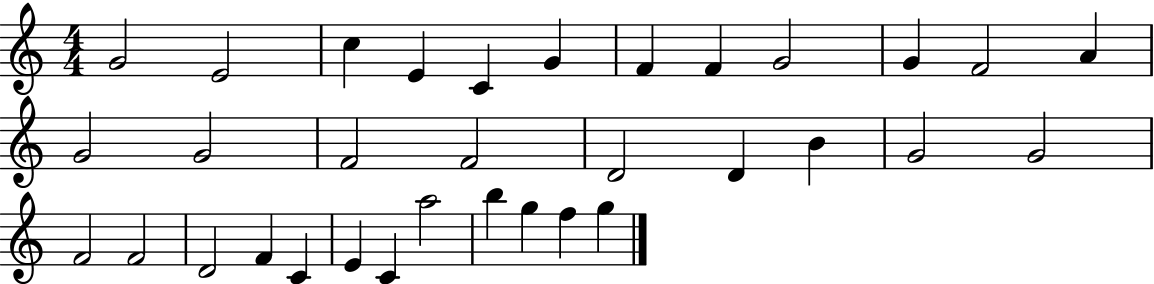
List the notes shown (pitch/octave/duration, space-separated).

G4/h E4/h C5/q E4/q C4/q G4/q F4/q F4/q G4/h G4/q F4/h A4/q G4/h G4/h F4/h F4/h D4/h D4/q B4/q G4/h G4/h F4/h F4/h D4/h F4/q C4/q E4/q C4/q A5/h B5/q G5/q F5/q G5/q